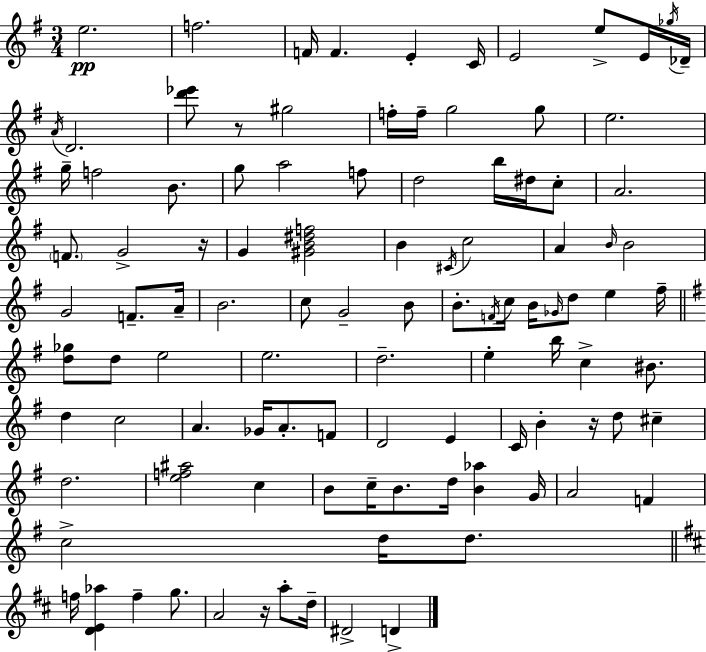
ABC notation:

X:1
T:
M:3/4
L:1/8
K:Em
!pp!e6 | =f6 | =F/2 =F3 .E2 C/2 | E4 !accent!e E/2 {/_g/2} !tenuto!_D/2 |
{/A/2} D6 | [d'_e'] z ^g4 | .=f/2 !tenuto!=f/2 g4 g | e6 |
!tenuto!g/2 =f4 B3/2 | g a4 =f | d4 b/2 ^d/2 .c | A6 |
=F3/2 !accent!G4 z/2 | G2 [^GB^d=f]4 | B2 {/^C/2} =c4 | A2 {B/2} B4 |
G4 !tenuto!=F3/2 !tenuto!A/2 | B6 | c !tenuto!G4 B | .B3/2 {/=F/2} c/2 B/2 {_G/2} d e2 !tenuto!^f/2 ||
K:G
[d_g] d e4 | e6 | !tenuto!d6 | .e2 b/2 !accent!c2 ^B3/2 |
d2 c4 | A3 _G/2 .A3/2 =F | D4 E2 | C/2 .B2 z/2 d !tenuto!^c2 |
d6 | [e=f^a]4 c2 | B !tenuto!c/2 B3/2 d/2 [B_a]2 G/2 | A4 =F2 |
!accent!c4 d/2 d3/2 ||
K:D
=f/2 [DE_a]2 !tenuto!=f2 g3/2 | A4 z/2 .a !tenuto!d/2 | !accent!^D4 !accent!=D2 |]